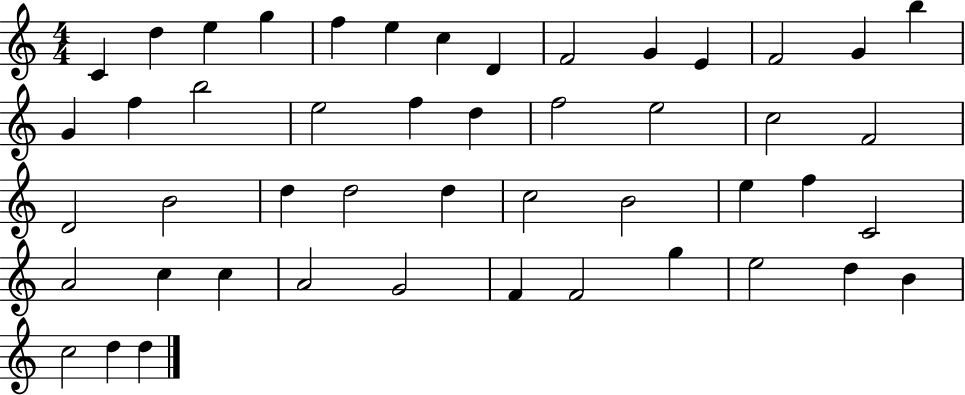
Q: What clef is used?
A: treble